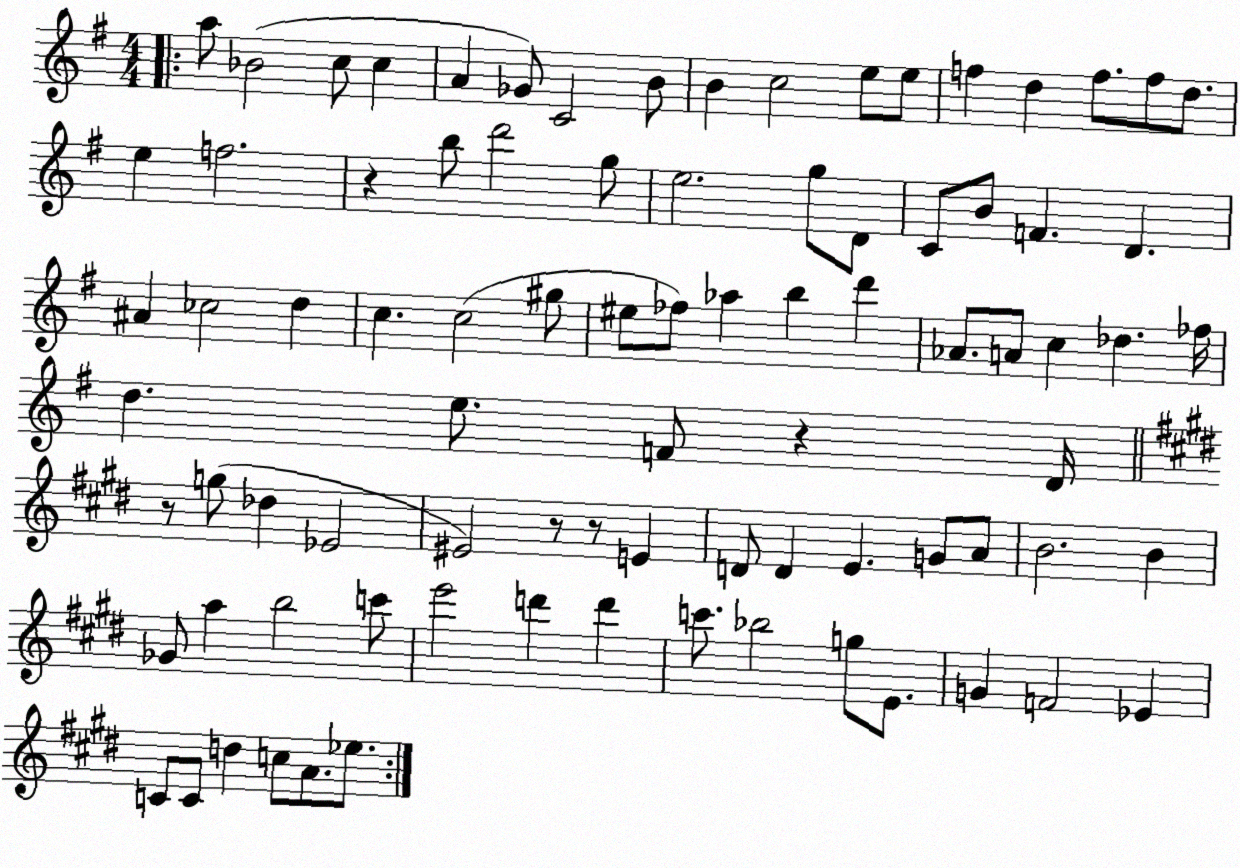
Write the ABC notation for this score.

X:1
T:
M:4/4
L:1/8
K:G
|: a (_B4 c c2 | A2 _G) C4 B | B2 c4 e e | =f2 d2 =f3/2 =f d3/2 |
e2 =f6 | z2 b d'4 g | e6 g D | C B =F3 D3 |
^A2 _c4 d2 | c3 (c4 ^g | ^e _f) _a2 b2 d'2 | _A3/2 =A c2 _d3 _f/2 |
d3 e3/2 =F z2 D/2 ||
K:E
z (=g _d2 _E4 | ^E4) z z =E2 | =D =D2 E3 =G A | B6 B2 |
_G a2 b4 =c' | e'4 =d'2 =d'2 | =c'3/2 _b4 =g E3/2 | =G2 =F4 _E2 |
=C =C =d2 =c A3/2 _e3/2 :|